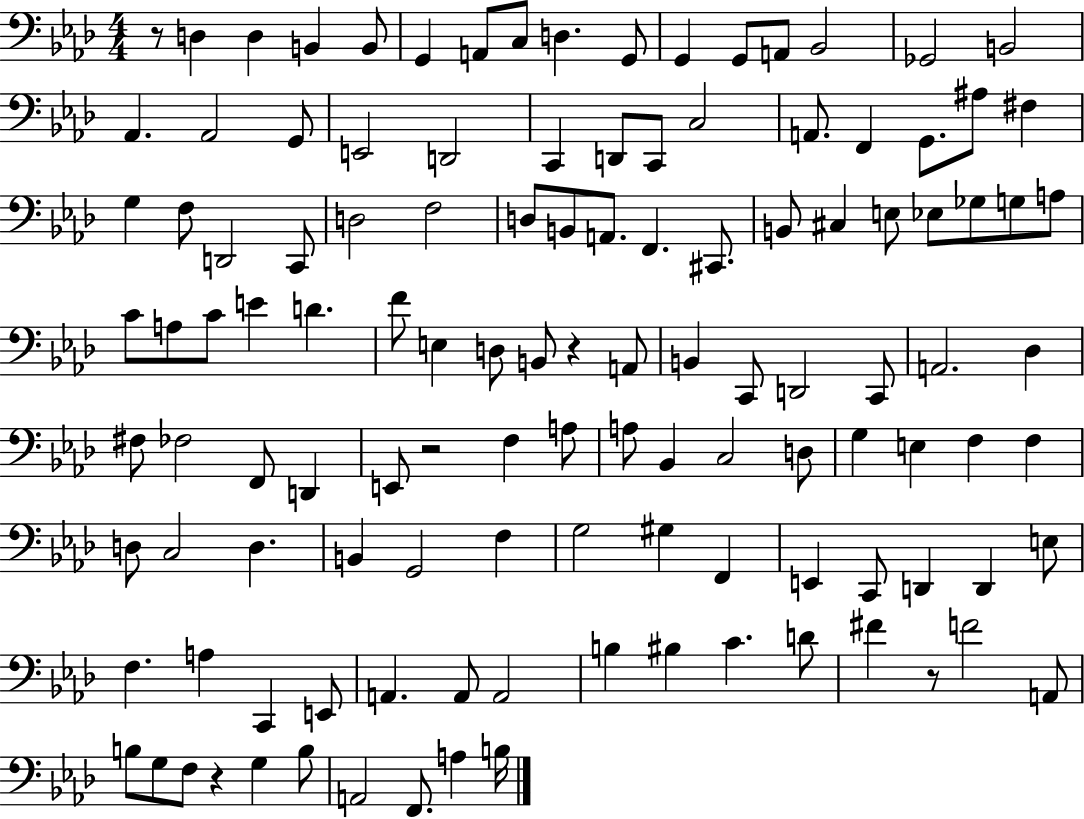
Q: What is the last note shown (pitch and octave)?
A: B3